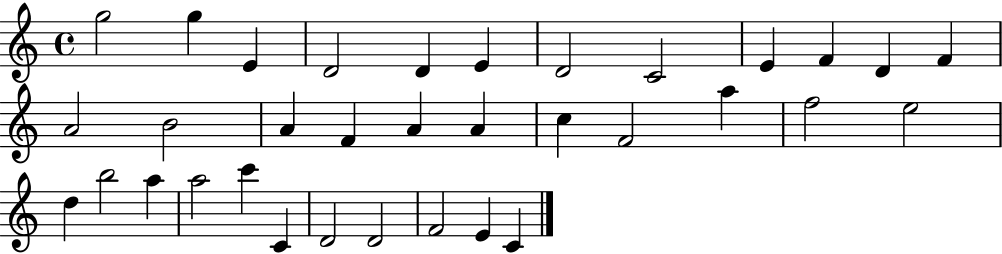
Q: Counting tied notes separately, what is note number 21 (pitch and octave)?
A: A5